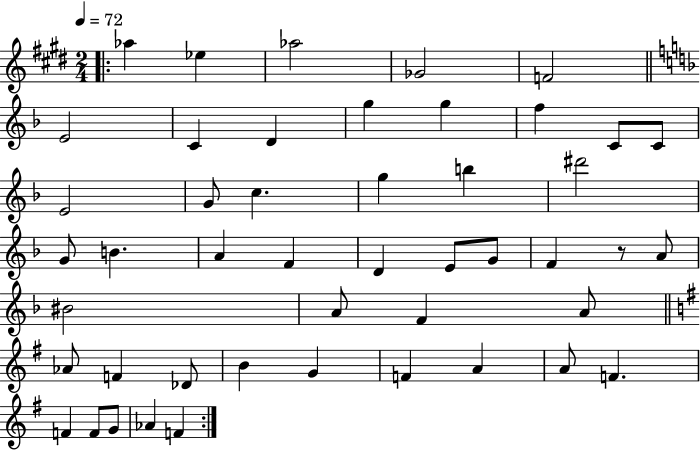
Ab5/q Eb5/q Ab5/h Gb4/h F4/h E4/h C4/q D4/q G5/q G5/q F5/q C4/e C4/e E4/h G4/e C5/q. G5/q B5/q D#6/h G4/e B4/q. A4/q F4/q D4/q E4/e G4/e F4/q R/e A4/e B#4/h A4/e F4/q A4/e Ab4/e F4/q Db4/e B4/q G4/q F4/q A4/q A4/e F4/q. F4/q F4/e G4/e Ab4/q F4/q